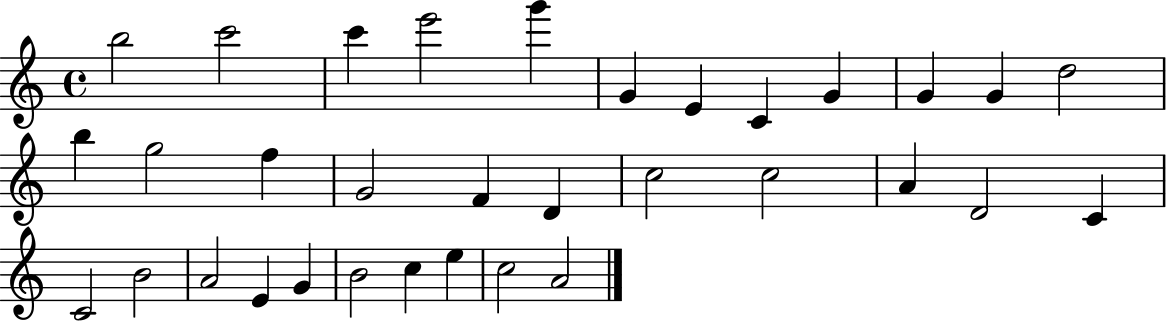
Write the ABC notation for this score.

X:1
T:
M:C
L:1/8
K:C
b4 c'4 | c'2 e'4 g'2 | G2 E2 C2 G2 | G2 G2 d4 |
b2 g4 f2 | G4 F2 D2 | c4 c4 | A2 D4 C2 |
C4 B4 | A4 E2 G2 | B4 c2 e2 | c4 A4 |]